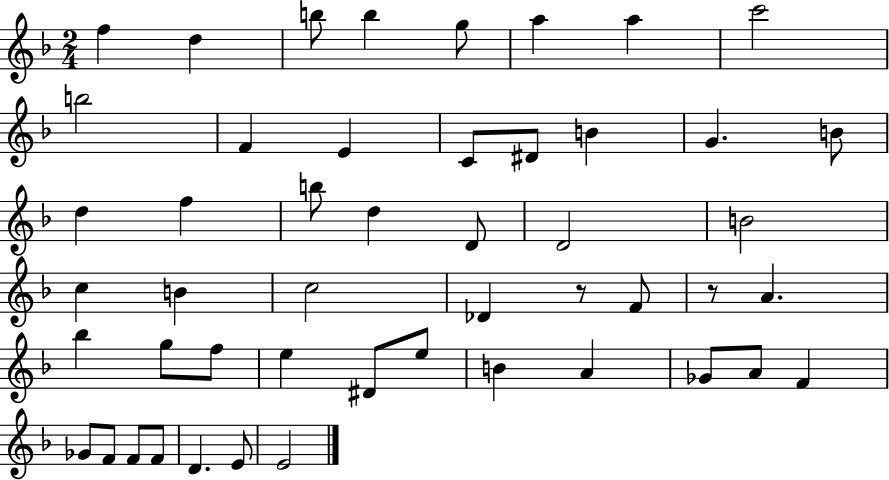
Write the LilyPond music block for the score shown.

{
  \clef treble
  \numericTimeSignature
  \time 2/4
  \key f \major
  f''4 d''4 | b''8 b''4 g''8 | a''4 a''4 | c'''2 | \break b''2 | f'4 e'4 | c'8 dis'8 b'4 | g'4. b'8 | \break d''4 f''4 | b''8 d''4 d'8 | d'2 | b'2 | \break c''4 b'4 | c''2 | des'4 r8 f'8 | r8 a'4. | \break bes''4 g''8 f''8 | e''4 dis'8 e''8 | b'4 a'4 | ges'8 a'8 f'4 | \break ges'8 f'8 f'8 f'8 | d'4. e'8 | e'2 | \bar "|."
}